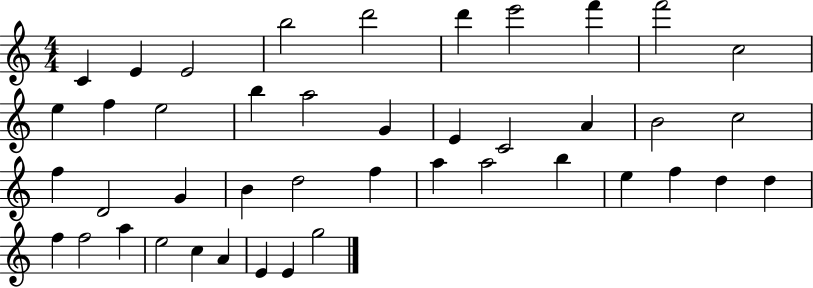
C4/q E4/q E4/h B5/h D6/h D6/q E6/h F6/q F6/h C5/h E5/q F5/q E5/h B5/q A5/h G4/q E4/q C4/h A4/q B4/h C5/h F5/q D4/h G4/q B4/q D5/h F5/q A5/q A5/h B5/q E5/q F5/q D5/q D5/q F5/q F5/h A5/q E5/h C5/q A4/q E4/q E4/q G5/h